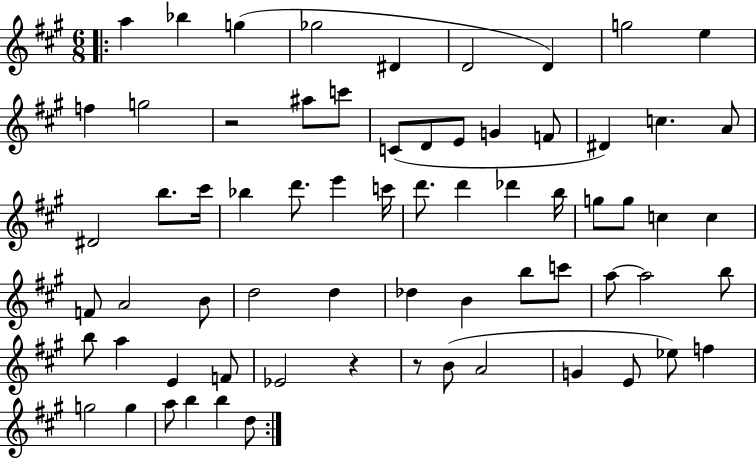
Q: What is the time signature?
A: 6/8